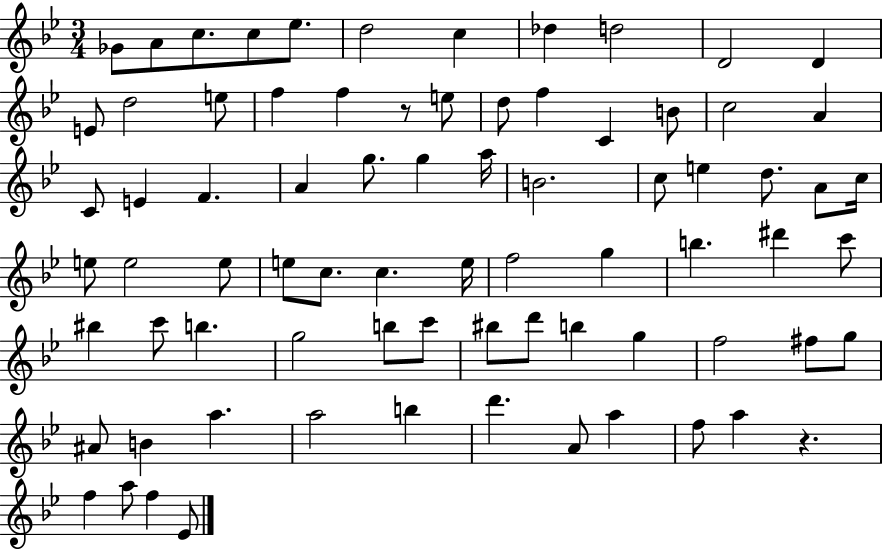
Gb4/e A4/e C5/e. C5/e Eb5/e. D5/h C5/q Db5/q D5/h D4/h D4/q E4/e D5/h E5/e F5/q F5/q R/e E5/e D5/e F5/q C4/q B4/e C5/h A4/q C4/e E4/q F4/q. A4/q G5/e. G5/q A5/s B4/h. C5/e E5/q D5/e. A4/e C5/s E5/e E5/h E5/e E5/e C5/e. C5/q. E5/s F5/h G5/q B5/q. D#6/q C6/e B#5/q C6/e B5/q. G5/h B5/e C6/e B#5/e D6/e B5/q G5/q F5/h F#5/e G5/e A#4/e B4/q A5/q. A5/h B5/q D6/q. A4/e A5/q F5/e A5/q R/q. F5/q A5/e F5/q Eb4/e